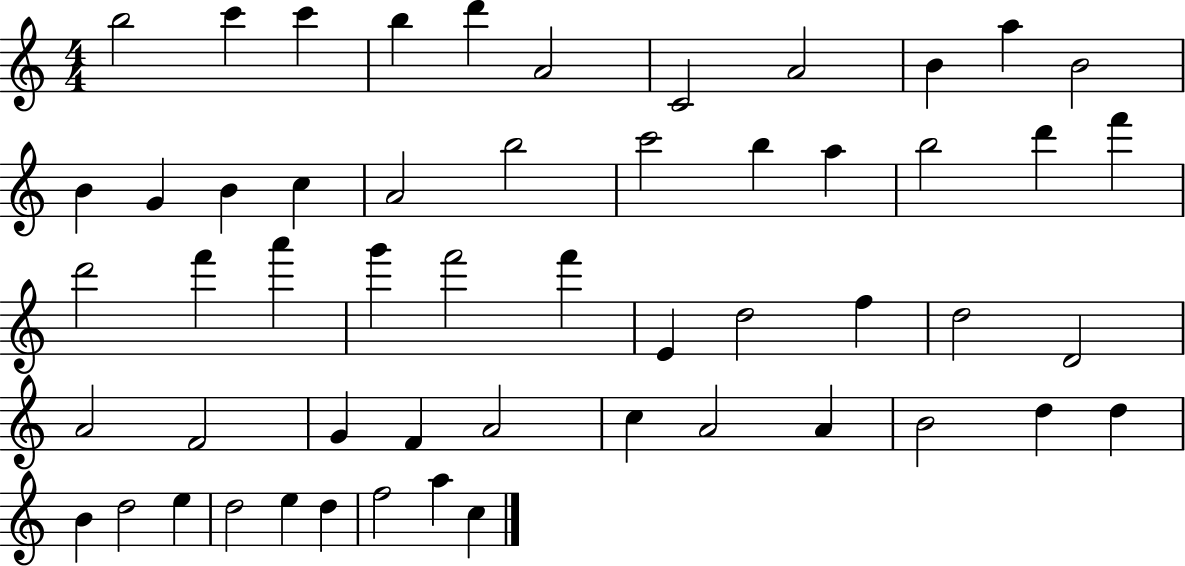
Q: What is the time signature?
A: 4/4